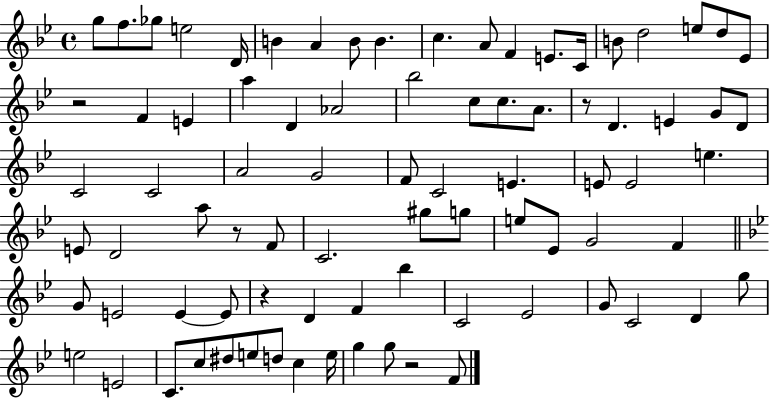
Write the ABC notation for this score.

X:1
T:
M:C
L:1/8
K:Bb
g f3/2 _g =e4 D/2 | =B2 A2 =B =B3 | c3 A F2 =E3/2 C/2 | =B d4 =e d _E |
z4 F2 =E2 | a2 D2 _A4 | b4 c c3/2 A3/2 | z D3 =E2 G D |
C4 C4 | A4 G4 | F C4 =E3 | =E =E4 =e3 |
=E D4 a z F | C6 ^g =g | =e _E G4 F2 ||
K:Bb
G =E4 =E2- =E | z2 D2 F2 b2 | C4 E4 | G C4 D2 g |
=e4 =E4 | C3/2 c ^d =e =d c2 =e/2 | g2 g z4 F |]